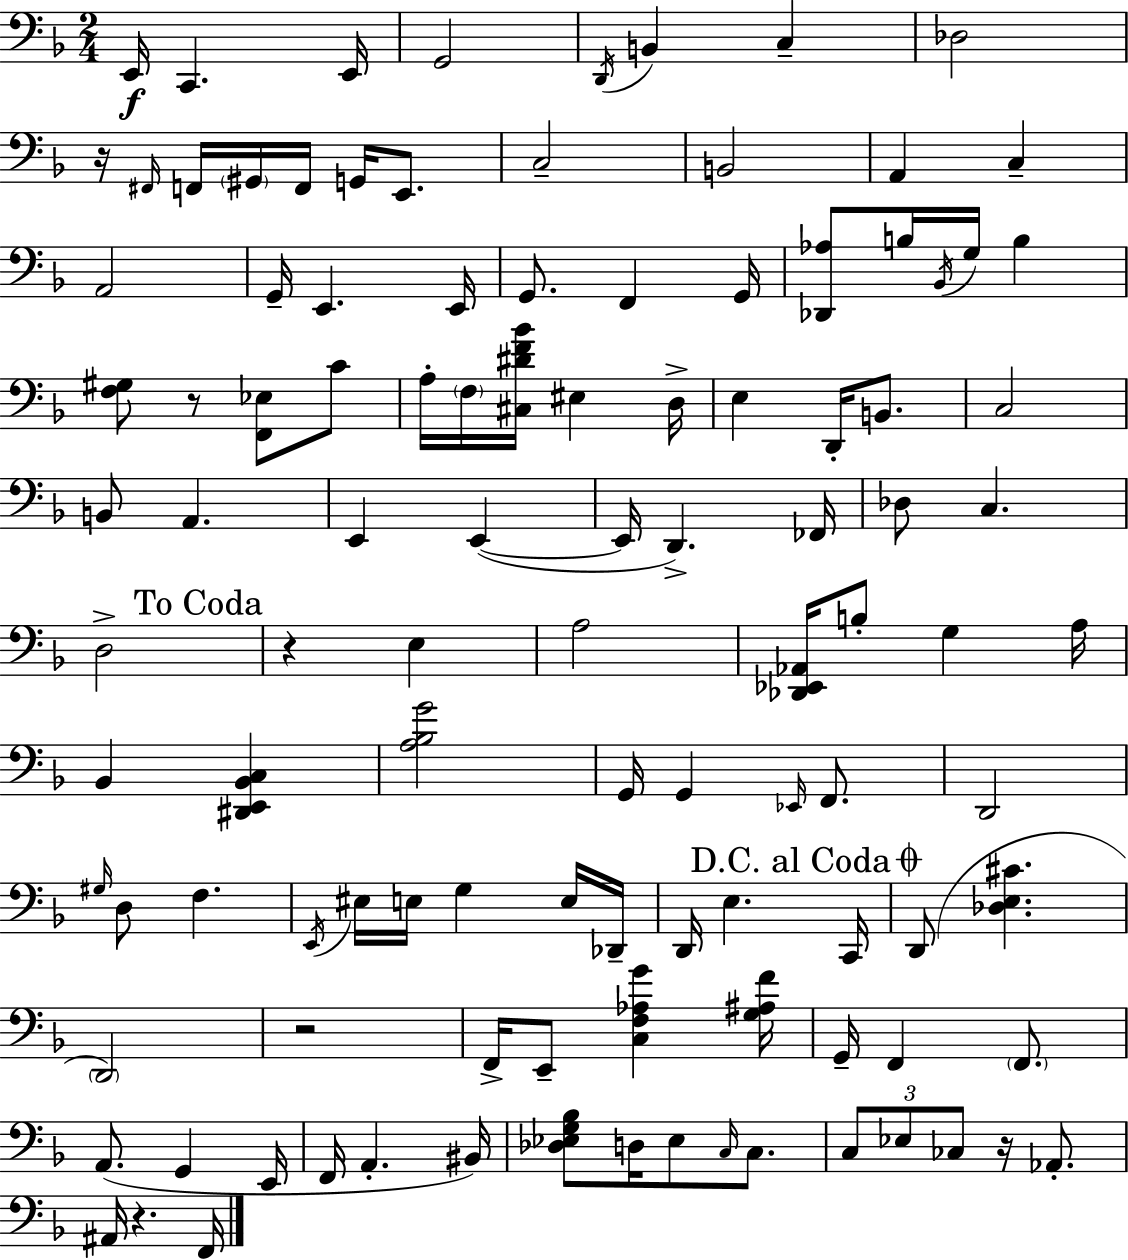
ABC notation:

X:1
T:
M:2/4
L:1/8
K:Dm clef=bass
!f!E,,/2 C,,3 E,,/2 | G,,4 | {/D,,/2} =B,,2 !tenuto!C,2 | _D,4 |
z/2 {^F,,/2} =F,,/2 ^G,,/2 =F,,/2 =G,,/2 E,,3/2 | !tenuto!C,4 | =B,,4 | A,,2 !tenuto!C,2 |
A,,4 | !tenuto!G,,/2 E,,3 E,,/2 | G,,3/2 F,,2 G,,/2 | [_D,,_A,] =B,/2 {/_B,,/2} G,/2 =B,2 |
[F,^G,] z [F,,_E,] C | .A,/2 F,/2 [^C,^DFB]/2 ^E,2 !accent!=D,/2 | E,2 .D,,/2 =B,,3/2 | C,4 |
=B,, A,,3 | E,,2 (E,,2- | E,,/2 !accent!D,,3) _F,,/2 | _D, C,3 |
!accent!D,4 "^To Coda"| z2 E,2 | A,4 | [_D,,_E,,_A,,]/2 .=B, G,2 =A,/2 |
B,,2 [^D,,E,,B,,C,]2 | [A,B,G]4 | G,,/2 G,,2 {_E,,/2} F,,3/2 | D,,4 |
{^G,/2} D, F,3 | {/E,,/2} ^E,/2 =E,/2 G,2 =E,/2 !tenuto!_D,,/2 | D,,/2 E,3 C,,/2 "^D.C. al Coda"| (!coda!D,, [_D,E,^C]3 |
D,,4) | z4 | !accent!F,,/2 !tenuto!E,, [C,F,_A,G]2 [G,^A,F]/2 | !tenuto!G,,/2 F,,2 F,,3/2 |
(A,,3/2 G,,2 E,,/2 | F,,/2 .A,,3 ^B,,/2) | [_D,_E,G,B,] =D,/2 _E, {C,/2} C,3/2 | (3C, _E, _C, z/2 ._A,,3/2 |
^A,,/2 z3 F,,/2 |]